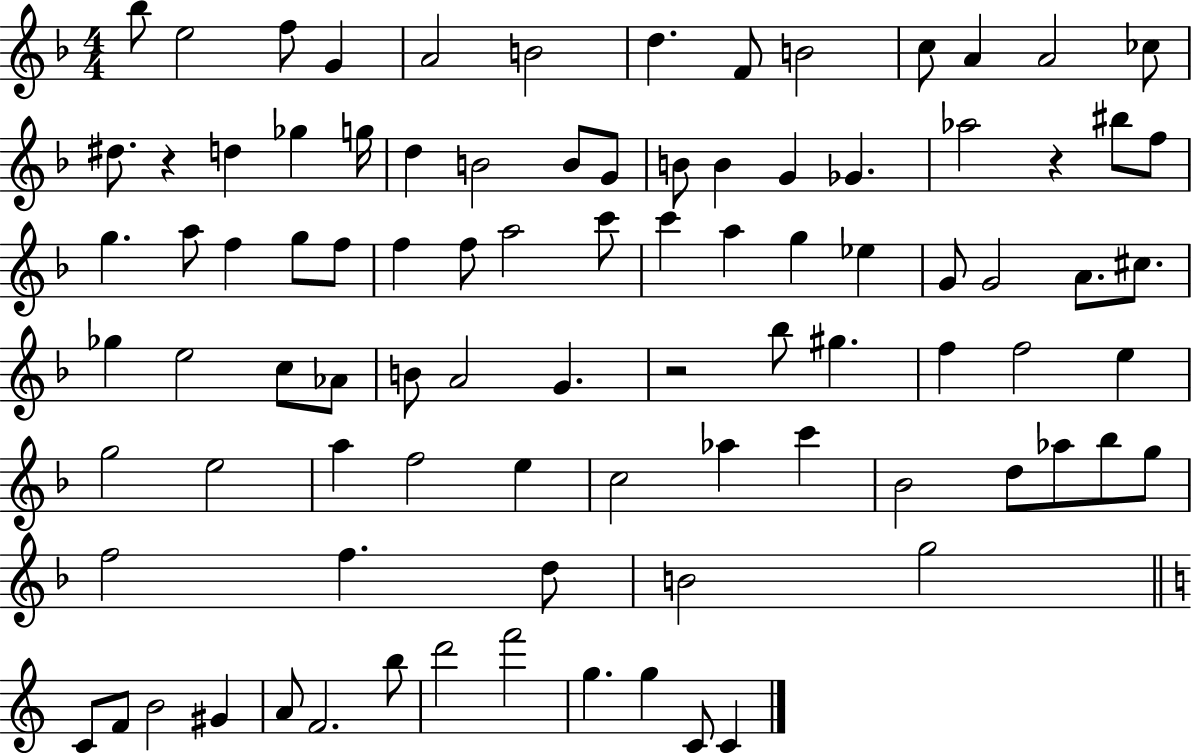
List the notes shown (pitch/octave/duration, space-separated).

Bb5/e E5/h F5/e G4/q A4/h B4/h D5/q. F4/e B4/h C5/e A4/q A4/h Cb5/e D#5/e. R/q D5/q Gb5/q G5/s D5/q B4/h B4/e G4/e B4/e B4/q G4/q Gb4/q. Ab5/h R/q B#5/e F5/e G5/q. A5/e F5/q G5/e F5/e F5/q F5/e A5/h C6/e C6/q A5/q G5/q Eb5/q G4/e G4/h A4/e. C#5/e. Gb5/q E5/h C5/e Ab4/e B4/e A4/h G4/q. R/h Bb5/e G#5/q. F5/q F5/h E5/q G5/h E5/h A5/q F5/h E5/q C5/h Ab5/q C6/q Bb4/h D5/e Ab5/e Bb5/e G5/e F5/h F5/q. D5/e B4/h G5/h C4/e F4/e B4/h G#4/q A4/e F4/h. B5/e D6/h F6/h G5/q. G5/q C4/e C4/q